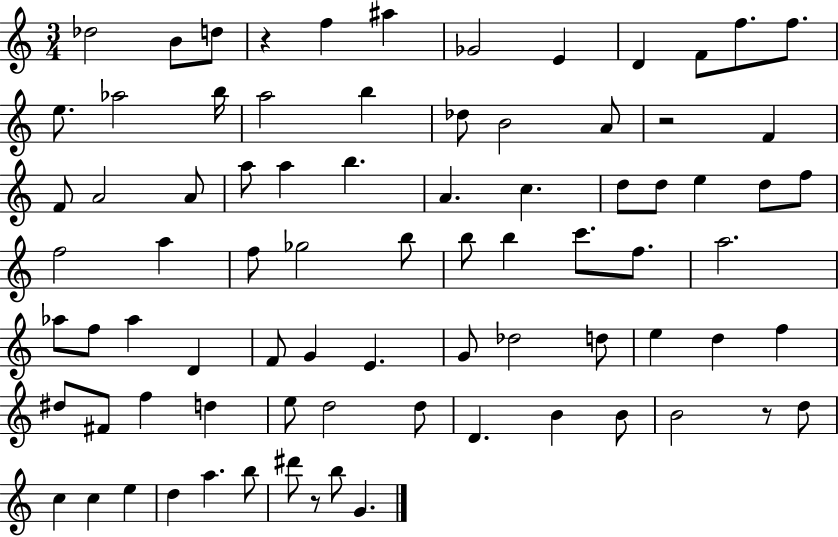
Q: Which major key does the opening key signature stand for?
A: C major